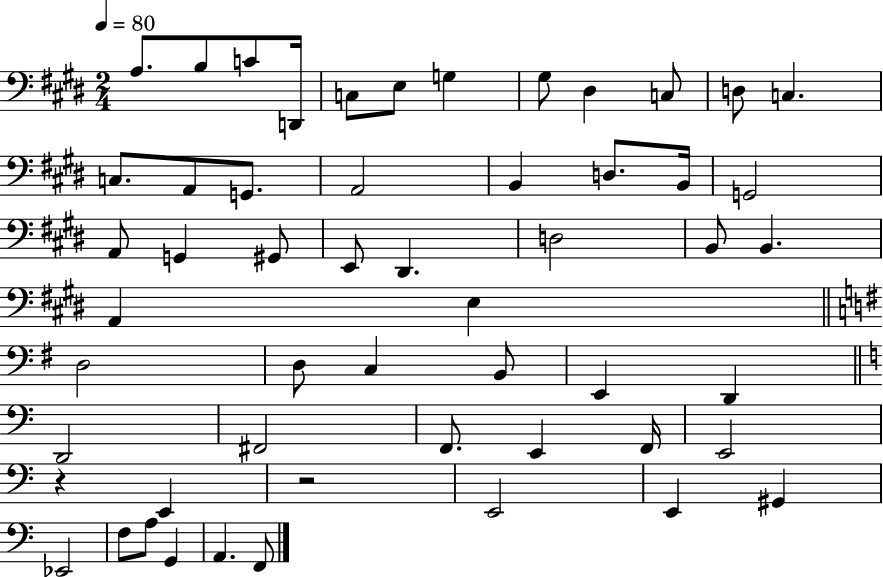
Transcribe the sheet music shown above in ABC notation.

X:1
T:
M:2/4
L:1/8
Q:1/4=80
K:E clef=bass
A,3/2 B, =C =D,,/2 | =C, E, =G,2 | G, D,2 =C, | =D, =C,3 |
=C,3/2 A,, =G,,3/2 | A,,4 | B,,2 =D,3/2 B,,/2 | =G,,4 |
A,, =G,,2 ^G,, | E,, D,,3 | =D,4 | B,, B,,3 |
A,,2 E,2 ||
K:Em clef=bass
D,4 | D, C,2 B,, | E,,2 D,,2 ||
K:Am clef=bass
D,,4 | ^F,,4 | F,,3/2 E,,2 F,,/2 | E,,4 |
z2 E,,2 | z4 | E,,4 | E,,2 ^G,,2 |
_E,,4 | F, A, G,,2 | A,,3 F,, |]